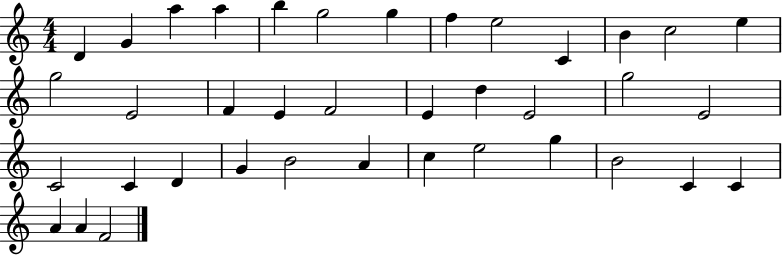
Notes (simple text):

D4/q G4/q A5/q A5/q B5/q G5/h G5/q F5/q E5/h C4/q B4/q C5/h E5/q G5/h E4/h F4/q E4/q F4/h E4/q D5/q E4/h G5/h E4/h C4/h C4/q D4/q G4/q B4/h A4/q C5/q E5/h G5/q B4/h C4/q C4/q A4/q A4/q F4/h